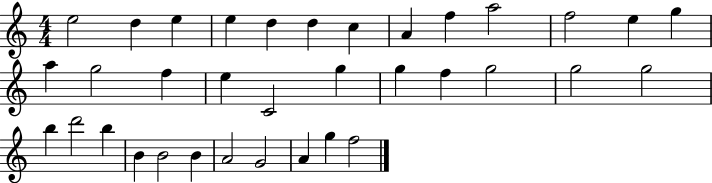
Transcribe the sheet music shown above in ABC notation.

X:1
T:
M:4/4
L:1/8
K:C
e4 d2 e2 | e2 d2 d2 c2 | A2 f2 a4 | f4 e2 g2 |
a2 g4 f2 | e2 C4 g2 | g2 f2 g4 | g4 g4 |
b2 d'4 b2 | B2 B4 B2 | A4 G4 | A2 g2 f4 |]